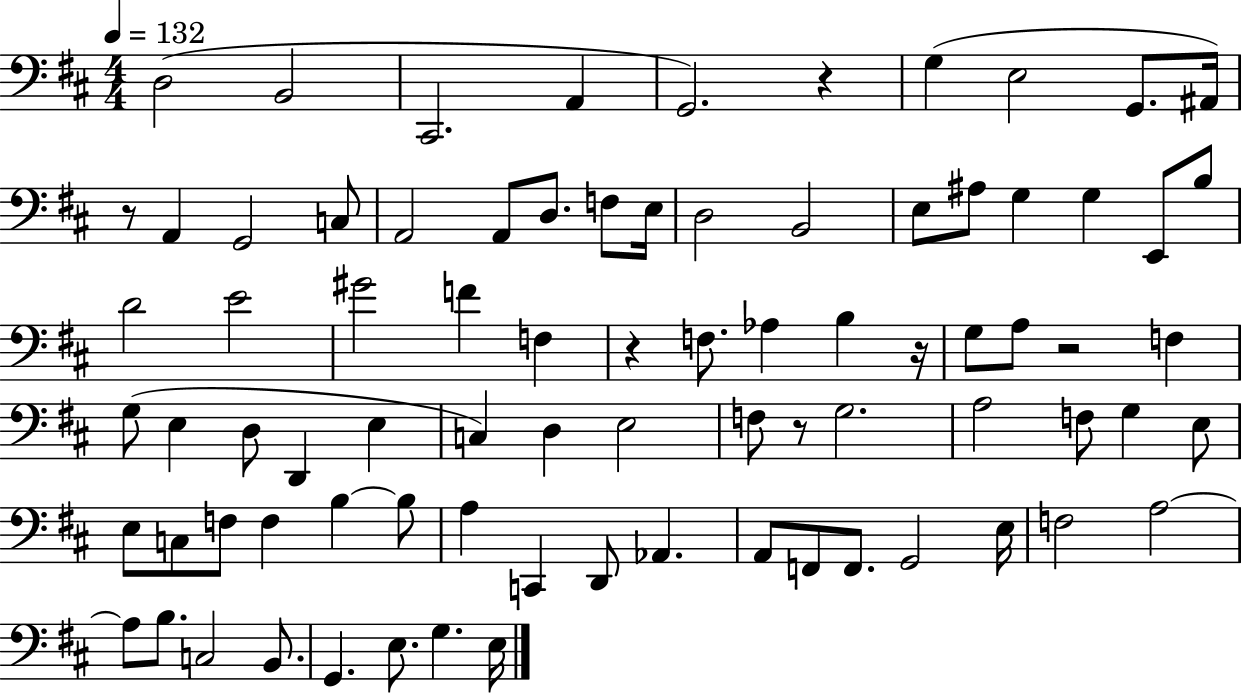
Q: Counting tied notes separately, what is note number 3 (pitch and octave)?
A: C#2